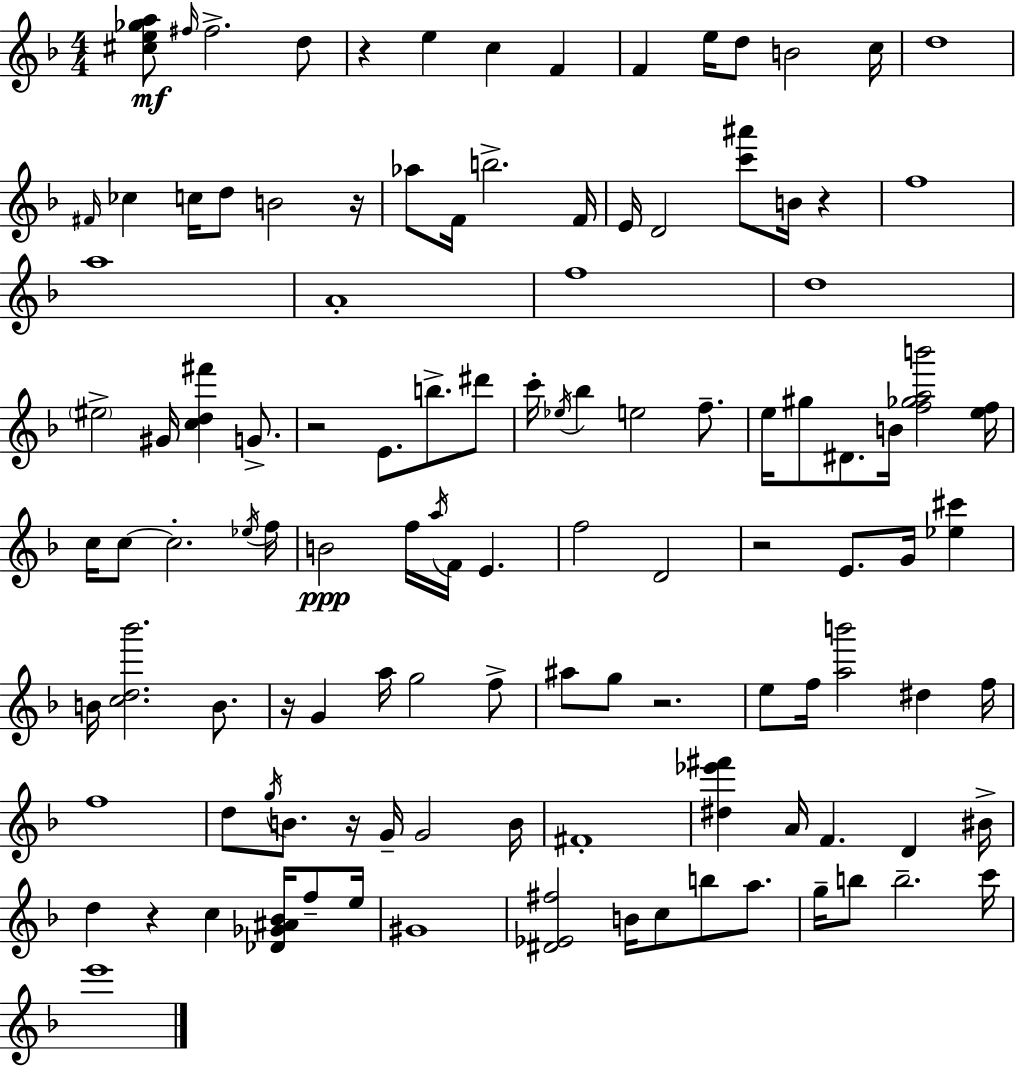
[C#5,E5,Gb5,A5]/e {F#5/s} F#5/h. D5/e R/q E5/q C5/q F4/q F4/q E5/s D5/e B4/h C5/s D5/w {F#4/s} Cb5/q C5/s D5/e B4/h R/s Ab5/e F4/s B5/h. F4/s E4/s D4/h [C6,A#6]/e B4/s R/q F5/w A5/w A4/w F5/w D5/w E#5/h G#4/s [C5,D5,F#6]/q G4/e. R/h E4/e. B5/e. D#6/e C6/s {Eb5/s} Bb5/q E5/h F5/e. E5/s G#5/e D#4/e. B4/s [F5,Gb5,A5,B6]/h [E5,F5]/s C5/s C5/e C5/h. {Eb5/s} F5/s B4/h F5/s {A5/s} F4/s E4/q. F5/h D4/h R/h E4/e. G4/s [Eb5,C#6]/q B4/s [C5,D5,Bb6]/h. B4/e. R/s G4/q A5/s G5/h F5/e A#5/e G5/e R/h. E5/e F5/s [A5,B6]/h D#5/q F5/s F5/w D5/e {G5/s} B4/e. R/s G4/s G4/h B4/s F#4/w [D#5,Eb6,F#6]/q A4/s F4/q. D4/q B#4/s D5/q R/q C5/q [Db4,Gb4,A#4,Bb4]/s F5/e E5/s G#4/w [D#4,Eb4,F#5]/h B4/s C5/e B5/e A5/e. G5/s B5/e B5/h. C6/s E6/w